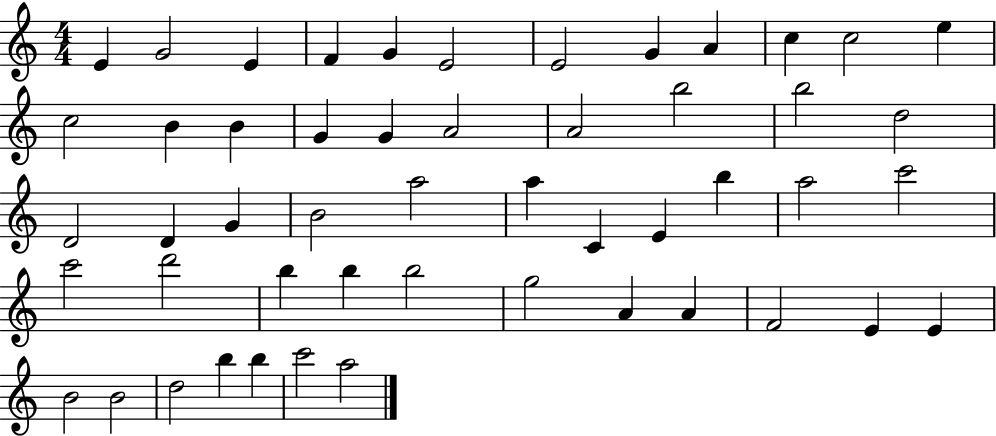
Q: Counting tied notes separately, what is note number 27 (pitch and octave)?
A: A5